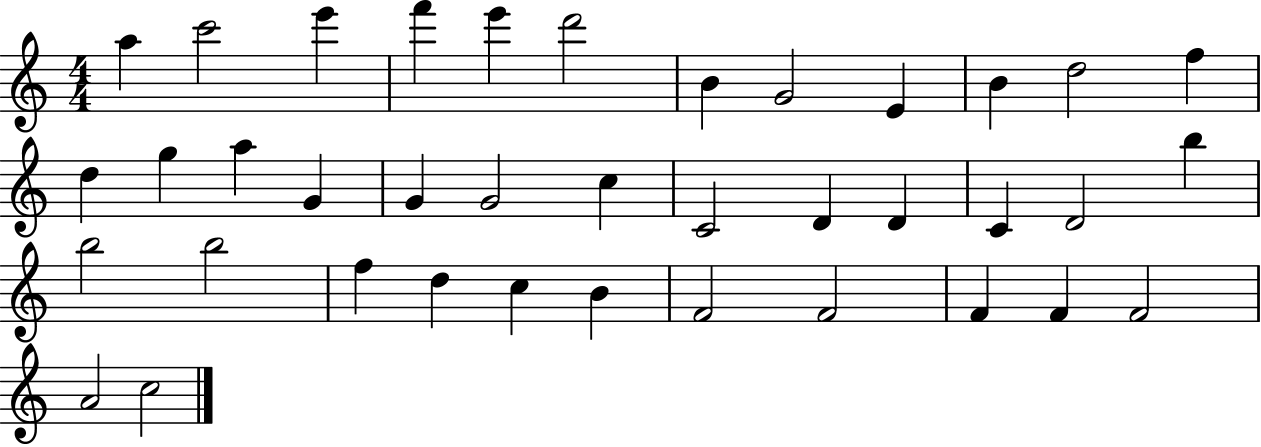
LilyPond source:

{
  \clef treble
  \numericTimeSignature
  \time 4/4
  \key c \major
  a''4 c'''2 e'''4 | f'''4 e'''4 d'''2 | b'4 g'2 e'4 | b'4 d''2 f''4 | \break d''4 g''4 a''4 g'4 | g'4 g'2 c''4 | c'2 d'4 d'4 | c'4 d'2 b''4 | \break b''2 b''2 | f''4 d''4 c''4 b'4 | f'2 f'2 | f'4 f'4 f'2 | \break a'2 c''2 | \bar "|."
}